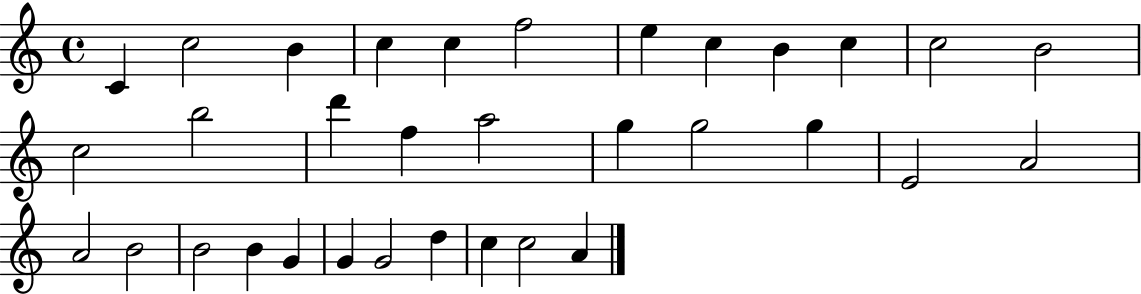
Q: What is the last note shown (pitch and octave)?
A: A4